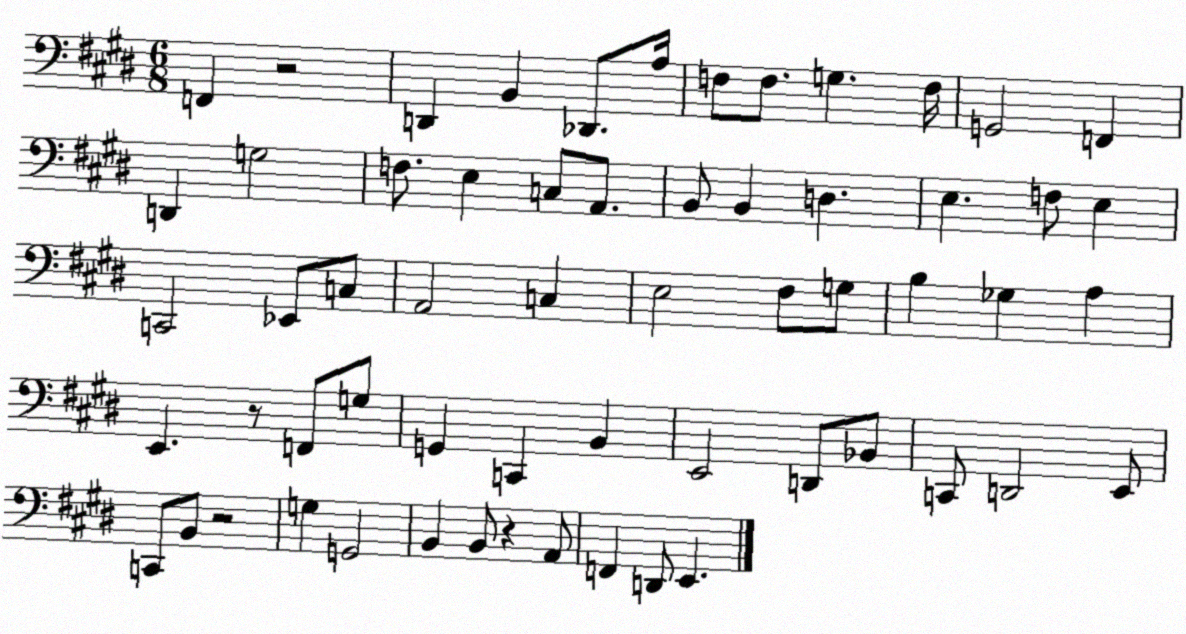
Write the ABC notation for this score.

X:1
T:
M:6/8
L:1/8
K:E clef=bass
=F,,2 z4 | =D,,2 B,,2 _D,,3/2 A,/2 | =F, =F,3/2 =G,3 =F,/2 | =G,,4 =F,,2 |
=D,,2 =G,4 | =F,3/2 E,2 =C, A,,3/2 | B,, B,,2 =D,3 | E,3 =F, E,2 |
=C,,4 _E,, =C, | A,,4 =C,2 | E,4 F, =G, | B,2 _G,2 A,2 |
E,,3 z =F,, =G, | =G,,2 =C,,2 B,,2 | E,,4 =D,, _B,, | =C,, =D,,4 E,, |
=C,, B,, z4 | =G,2 =G,,4 | B,,2 B,, z2 A,, | =F,,2 =D,, E,,3 |]